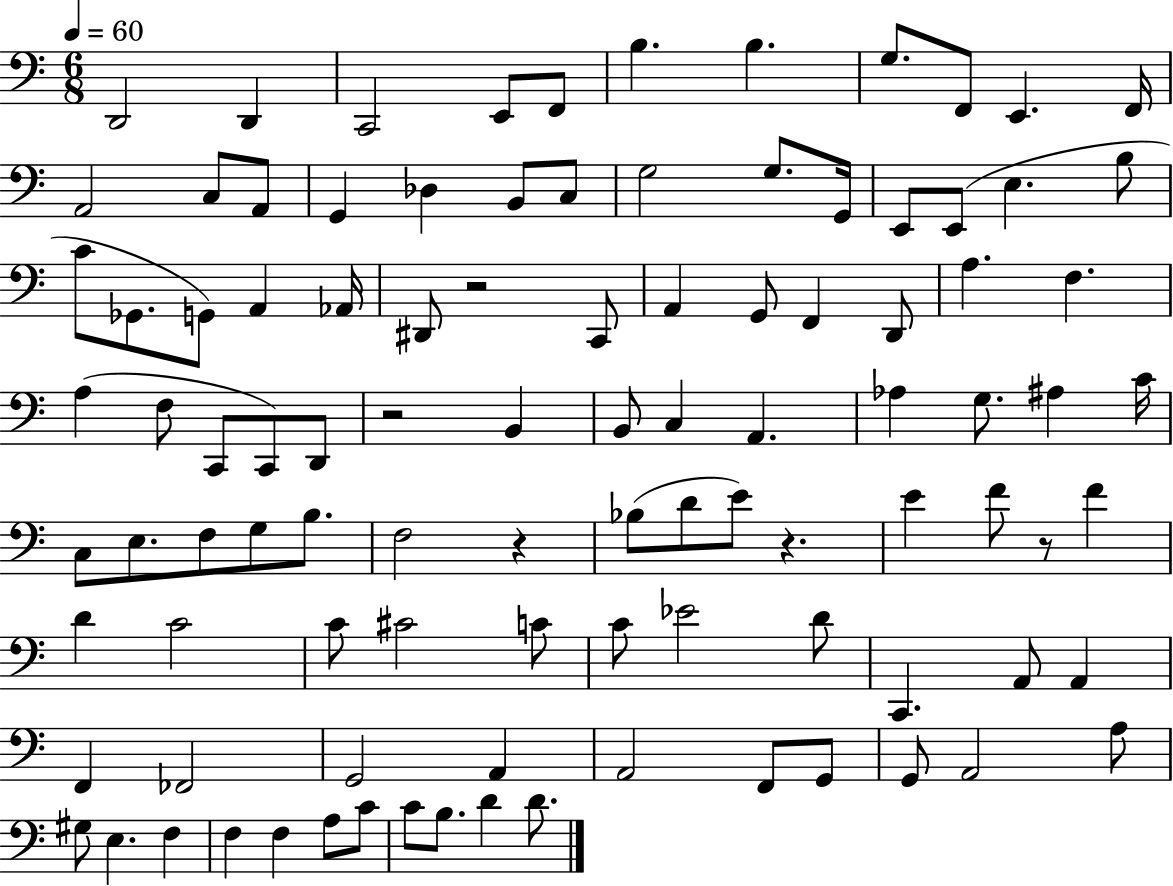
X:1
T:
M:6/8
L:1/8
Q:1/4=60
K:C clef=bass
D,,4 D,,2 | C,,4 E,, F,, | B,3 B,3 | G,3/2 F,, E,,3 F,,/2 |
A,,4 C, A,, | G,,2 _D,2 B,, C, | G,4 G,3/2 G,,/2 | E,, (E,, E,3 B, |
C _G,,3/2 =G,,) A,,2 _A,,/2 | ^D,, z4 C,, | A,,2 G,, F,,2 D,, | A,3 F,3 |
(A,2 F, C,, C,,) D,, | z4 B,,2 | B,, C,2 A,,3 | _A,2 G,3/2 ^A,2 C/2 |
C, E,3/2 F, G, B,3/2 | F,4 z2 | (_B, D E) z3 | E2 F z F2 |
D2 C4 | C ^C4 =C | C _E4 D | C,,3 A,, A,,2 |
F,,2 _F,,4 | G,,4 A,,2 | A,,4 F,, G,, | G,, A,,4 A, |
^G, E,3 F,2 | F,2 F,2 A, C | C B,3/2 D2 D3/2 |]